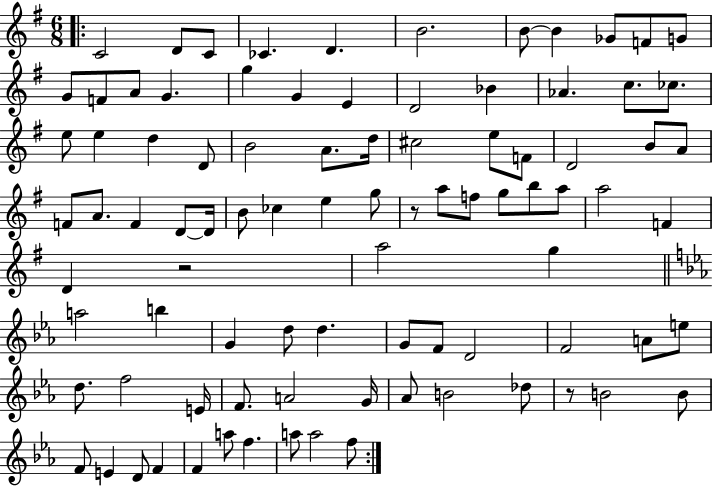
{
  \clef treble
  \numericTimeSignature
  \time 6/8
  \key g \major
  \repeat volta 2 { \bar ".|:" c'2 d'8 c'8 | ces'4. d'4. | b'2. | b'8~ b'4 ges'8 f'8 g'8 | \break g'8 f'8 a'8 g'4. | g''4 g'4 e'4 | d'2 bes'4 | aes'4. c''8. ces''8. | \break e''8 e''4 d''4 d'8 | b'2 a'8. d''16 | cis''2 e''8 f'8 | d'2 b'8 a'8 | \break f'8 a'8. f'4 d'8~ d'16 | b'8 ces''4 e''4 g''8 | r8 a''8 f''8 g''8 b''8 a''8 | a''2 f'4 | \break d'4 r2 | a''2 g''4 | \bar "||" \break \key c \minor a''2 b''4 | g'4 d''8 d''4. | g'8 f'8 d'2 | f'2 a'8 e''8 | \break d''8. f''2 e'16 | f'8. a'2 g'16 | aes'8 b'2 des''8 | r8 b'2 b'8 | \break f'8 e'4 d'8 f'4 | f'4 a''8 f''4. | a''8 a''2 f''8 | }
}